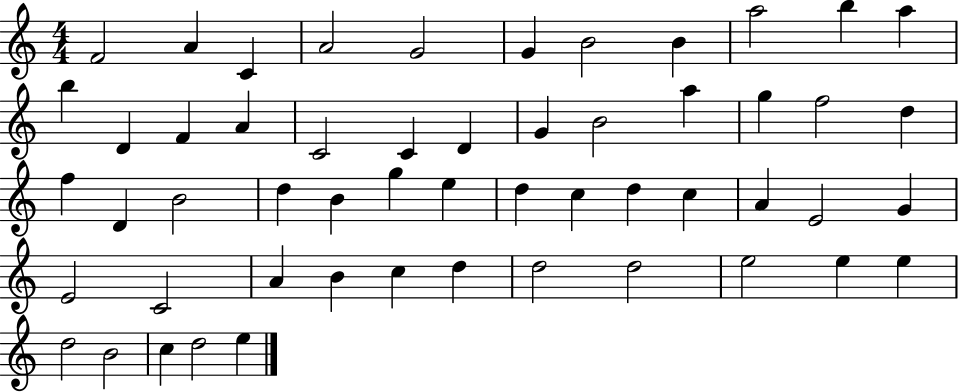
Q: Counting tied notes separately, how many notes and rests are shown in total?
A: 54